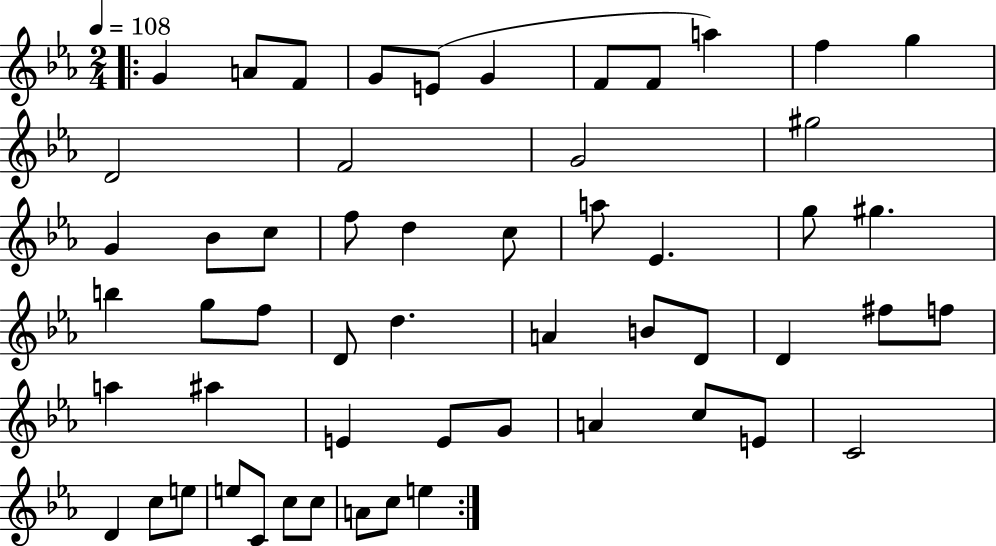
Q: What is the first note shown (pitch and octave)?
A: G4